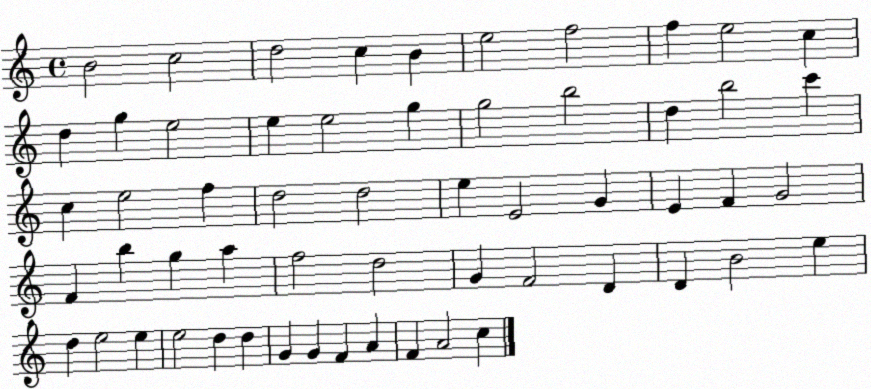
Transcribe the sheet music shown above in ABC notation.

X:1
T:
M:C
L:1/8
K:C
B4 c4 | d4 c2 B2 | e4 f4 | f2 e4 c2 |
d2 g2 e4 | e2 e4 g2 | g4 b4 | d2 b4 c'2 |
c2 e4 f2 | d4 d4 | e2 E4 G2 | E2 F2 G4 |
F2 b2 g2 a2 | f4 d4 | G2 F4 D2 | D2 B4 e2 |
d2 e4 e2 | e4 d2 d2 | G2 G2 F2 A2 | F2 A4 c2 |]